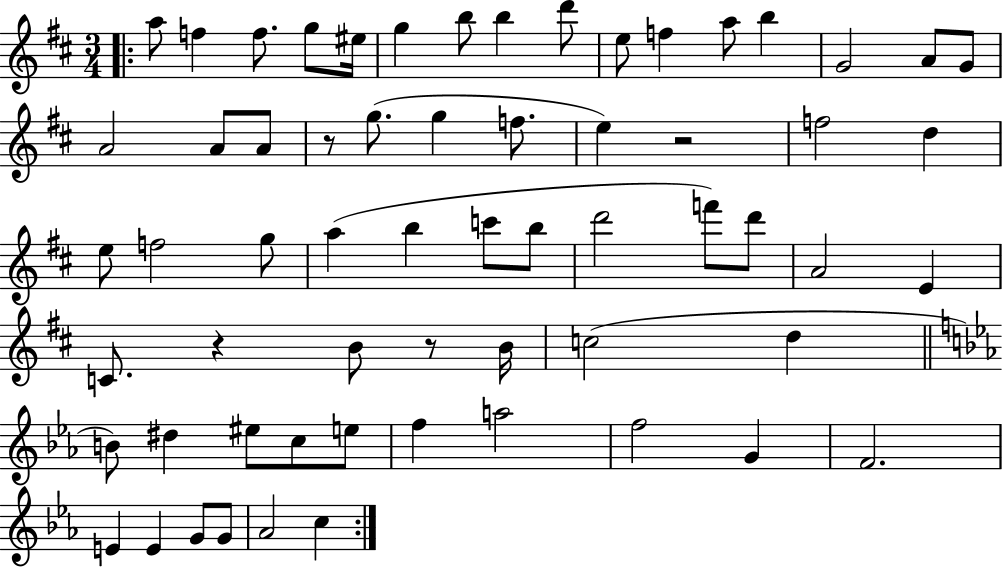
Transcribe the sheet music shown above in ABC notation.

X:1
T:
M:3/4
L:1/8
K:D
|: a =f2 =f3/2 g ^e/2 | g2 b b2 d' | e =f2 a b2 | G4 A G |
A4 A A | z (g3/2 g2 =f3/2 | e2) z4 | =f4 d2 |
e =f4 g | (a2 b2 =c' b | d'4 =f') d' | A4 E2 |
=C3/2 z2 B z B/2 | (=c4 d2 ||
K:Cm
=B) ^d2 ^e c =e | f2 =a4 | f4 G2 | F6 |
=E2 =E2 G G | A4 c2 :|